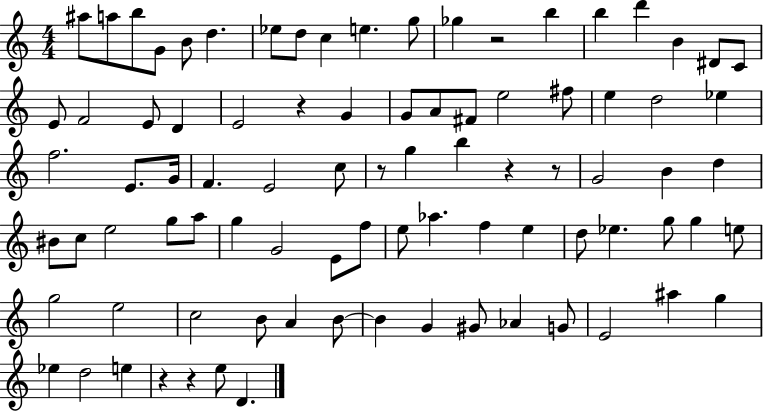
A#5/e A5/e B5/e G4/e B4/e D5/q. Eb5/e D5/e C5/q E5/q. G5/e Gb5/q R/h B5/q B5/q D6/q B4/q D#4/e C4/e E4/e F4/h E4/e D4/q E4/h R/q G4/q G4/e A4/e F#4/e E5/h F#5/e E5/q D5/h Eb5/q F5/h. E4/e. G4/s F4/q. E4/h C5/e R/e G5/q B5/q R/q R/e G4/h B4/q D5/q B#4/e C5/e E5/h G5/e A5/e G5/q G4/h E4/e F5/e E5/e Ab5/q. F5/q E5/q D5/e Eb5/q. G5/e G5/q E5/e G5/h E5/h C5/h B4/e A4/q B4/e B4/q G4/q G#4/e Ab4/q G4/e E4/h A#5/q G5/q Eb5/q D5/h E5/q R/q R/q E5/e D4/q.